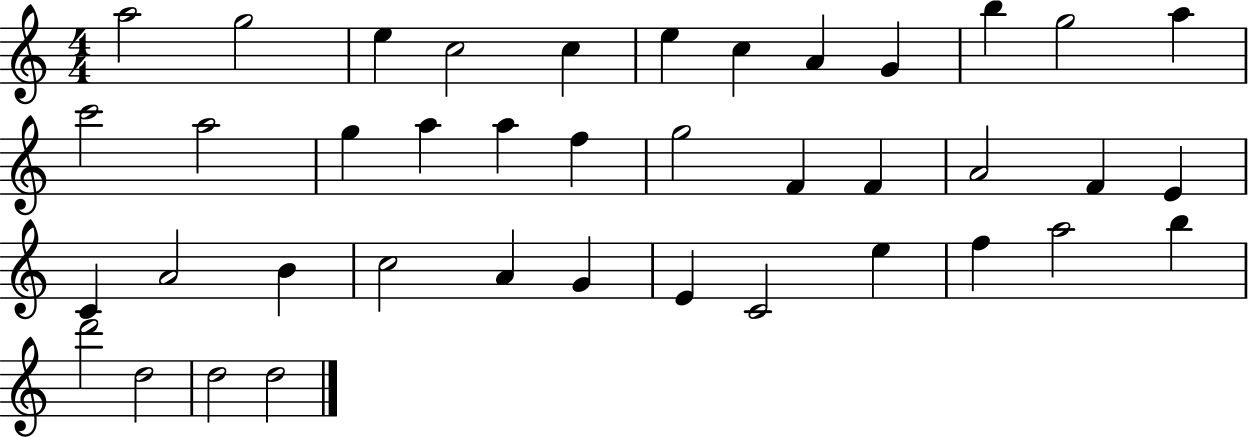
A5/h G5/h E5/q C5/h C5/q E5/q C5/q A4/q G4/q B5/q G5/h A5/q C6/h A5/h G5/q A5/q A5/q F5/q G5/h F4/q F4/q A4/h F4/q E4/q C4/q A4/h B4/q C5/h A4/q G4/q E4/q C4/h E5/q F5/q A5/h B5/q D6/h D5/h D5/h D5/h